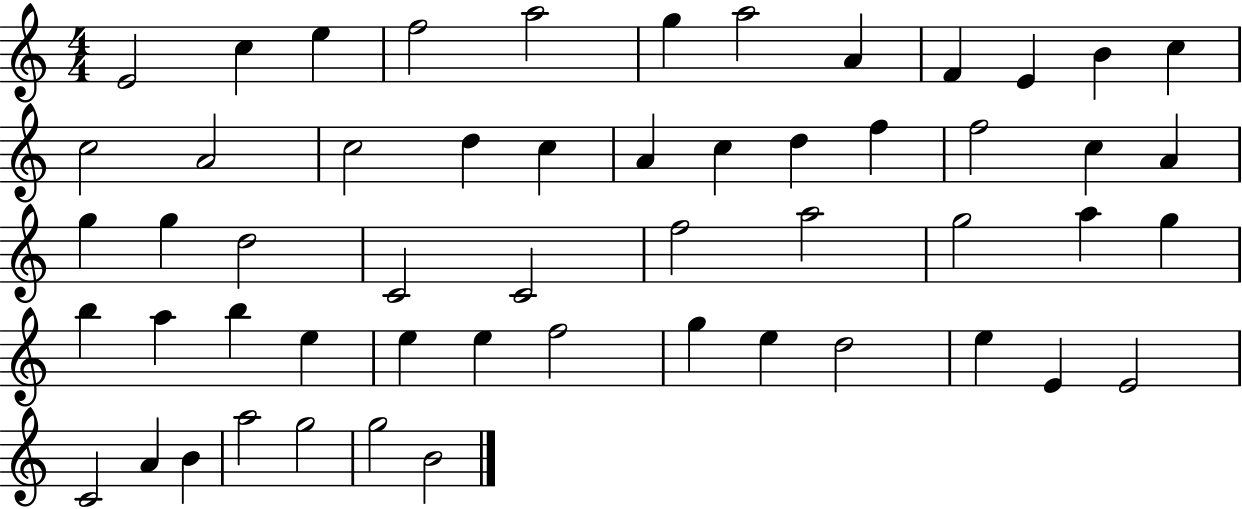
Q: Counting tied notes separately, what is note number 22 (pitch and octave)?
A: F5